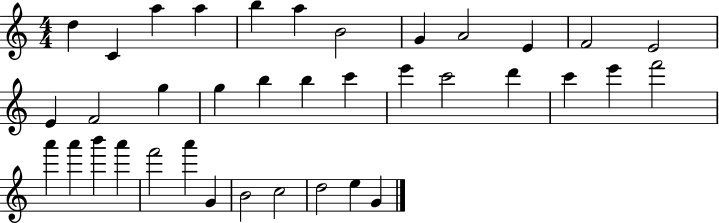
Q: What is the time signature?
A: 4/4